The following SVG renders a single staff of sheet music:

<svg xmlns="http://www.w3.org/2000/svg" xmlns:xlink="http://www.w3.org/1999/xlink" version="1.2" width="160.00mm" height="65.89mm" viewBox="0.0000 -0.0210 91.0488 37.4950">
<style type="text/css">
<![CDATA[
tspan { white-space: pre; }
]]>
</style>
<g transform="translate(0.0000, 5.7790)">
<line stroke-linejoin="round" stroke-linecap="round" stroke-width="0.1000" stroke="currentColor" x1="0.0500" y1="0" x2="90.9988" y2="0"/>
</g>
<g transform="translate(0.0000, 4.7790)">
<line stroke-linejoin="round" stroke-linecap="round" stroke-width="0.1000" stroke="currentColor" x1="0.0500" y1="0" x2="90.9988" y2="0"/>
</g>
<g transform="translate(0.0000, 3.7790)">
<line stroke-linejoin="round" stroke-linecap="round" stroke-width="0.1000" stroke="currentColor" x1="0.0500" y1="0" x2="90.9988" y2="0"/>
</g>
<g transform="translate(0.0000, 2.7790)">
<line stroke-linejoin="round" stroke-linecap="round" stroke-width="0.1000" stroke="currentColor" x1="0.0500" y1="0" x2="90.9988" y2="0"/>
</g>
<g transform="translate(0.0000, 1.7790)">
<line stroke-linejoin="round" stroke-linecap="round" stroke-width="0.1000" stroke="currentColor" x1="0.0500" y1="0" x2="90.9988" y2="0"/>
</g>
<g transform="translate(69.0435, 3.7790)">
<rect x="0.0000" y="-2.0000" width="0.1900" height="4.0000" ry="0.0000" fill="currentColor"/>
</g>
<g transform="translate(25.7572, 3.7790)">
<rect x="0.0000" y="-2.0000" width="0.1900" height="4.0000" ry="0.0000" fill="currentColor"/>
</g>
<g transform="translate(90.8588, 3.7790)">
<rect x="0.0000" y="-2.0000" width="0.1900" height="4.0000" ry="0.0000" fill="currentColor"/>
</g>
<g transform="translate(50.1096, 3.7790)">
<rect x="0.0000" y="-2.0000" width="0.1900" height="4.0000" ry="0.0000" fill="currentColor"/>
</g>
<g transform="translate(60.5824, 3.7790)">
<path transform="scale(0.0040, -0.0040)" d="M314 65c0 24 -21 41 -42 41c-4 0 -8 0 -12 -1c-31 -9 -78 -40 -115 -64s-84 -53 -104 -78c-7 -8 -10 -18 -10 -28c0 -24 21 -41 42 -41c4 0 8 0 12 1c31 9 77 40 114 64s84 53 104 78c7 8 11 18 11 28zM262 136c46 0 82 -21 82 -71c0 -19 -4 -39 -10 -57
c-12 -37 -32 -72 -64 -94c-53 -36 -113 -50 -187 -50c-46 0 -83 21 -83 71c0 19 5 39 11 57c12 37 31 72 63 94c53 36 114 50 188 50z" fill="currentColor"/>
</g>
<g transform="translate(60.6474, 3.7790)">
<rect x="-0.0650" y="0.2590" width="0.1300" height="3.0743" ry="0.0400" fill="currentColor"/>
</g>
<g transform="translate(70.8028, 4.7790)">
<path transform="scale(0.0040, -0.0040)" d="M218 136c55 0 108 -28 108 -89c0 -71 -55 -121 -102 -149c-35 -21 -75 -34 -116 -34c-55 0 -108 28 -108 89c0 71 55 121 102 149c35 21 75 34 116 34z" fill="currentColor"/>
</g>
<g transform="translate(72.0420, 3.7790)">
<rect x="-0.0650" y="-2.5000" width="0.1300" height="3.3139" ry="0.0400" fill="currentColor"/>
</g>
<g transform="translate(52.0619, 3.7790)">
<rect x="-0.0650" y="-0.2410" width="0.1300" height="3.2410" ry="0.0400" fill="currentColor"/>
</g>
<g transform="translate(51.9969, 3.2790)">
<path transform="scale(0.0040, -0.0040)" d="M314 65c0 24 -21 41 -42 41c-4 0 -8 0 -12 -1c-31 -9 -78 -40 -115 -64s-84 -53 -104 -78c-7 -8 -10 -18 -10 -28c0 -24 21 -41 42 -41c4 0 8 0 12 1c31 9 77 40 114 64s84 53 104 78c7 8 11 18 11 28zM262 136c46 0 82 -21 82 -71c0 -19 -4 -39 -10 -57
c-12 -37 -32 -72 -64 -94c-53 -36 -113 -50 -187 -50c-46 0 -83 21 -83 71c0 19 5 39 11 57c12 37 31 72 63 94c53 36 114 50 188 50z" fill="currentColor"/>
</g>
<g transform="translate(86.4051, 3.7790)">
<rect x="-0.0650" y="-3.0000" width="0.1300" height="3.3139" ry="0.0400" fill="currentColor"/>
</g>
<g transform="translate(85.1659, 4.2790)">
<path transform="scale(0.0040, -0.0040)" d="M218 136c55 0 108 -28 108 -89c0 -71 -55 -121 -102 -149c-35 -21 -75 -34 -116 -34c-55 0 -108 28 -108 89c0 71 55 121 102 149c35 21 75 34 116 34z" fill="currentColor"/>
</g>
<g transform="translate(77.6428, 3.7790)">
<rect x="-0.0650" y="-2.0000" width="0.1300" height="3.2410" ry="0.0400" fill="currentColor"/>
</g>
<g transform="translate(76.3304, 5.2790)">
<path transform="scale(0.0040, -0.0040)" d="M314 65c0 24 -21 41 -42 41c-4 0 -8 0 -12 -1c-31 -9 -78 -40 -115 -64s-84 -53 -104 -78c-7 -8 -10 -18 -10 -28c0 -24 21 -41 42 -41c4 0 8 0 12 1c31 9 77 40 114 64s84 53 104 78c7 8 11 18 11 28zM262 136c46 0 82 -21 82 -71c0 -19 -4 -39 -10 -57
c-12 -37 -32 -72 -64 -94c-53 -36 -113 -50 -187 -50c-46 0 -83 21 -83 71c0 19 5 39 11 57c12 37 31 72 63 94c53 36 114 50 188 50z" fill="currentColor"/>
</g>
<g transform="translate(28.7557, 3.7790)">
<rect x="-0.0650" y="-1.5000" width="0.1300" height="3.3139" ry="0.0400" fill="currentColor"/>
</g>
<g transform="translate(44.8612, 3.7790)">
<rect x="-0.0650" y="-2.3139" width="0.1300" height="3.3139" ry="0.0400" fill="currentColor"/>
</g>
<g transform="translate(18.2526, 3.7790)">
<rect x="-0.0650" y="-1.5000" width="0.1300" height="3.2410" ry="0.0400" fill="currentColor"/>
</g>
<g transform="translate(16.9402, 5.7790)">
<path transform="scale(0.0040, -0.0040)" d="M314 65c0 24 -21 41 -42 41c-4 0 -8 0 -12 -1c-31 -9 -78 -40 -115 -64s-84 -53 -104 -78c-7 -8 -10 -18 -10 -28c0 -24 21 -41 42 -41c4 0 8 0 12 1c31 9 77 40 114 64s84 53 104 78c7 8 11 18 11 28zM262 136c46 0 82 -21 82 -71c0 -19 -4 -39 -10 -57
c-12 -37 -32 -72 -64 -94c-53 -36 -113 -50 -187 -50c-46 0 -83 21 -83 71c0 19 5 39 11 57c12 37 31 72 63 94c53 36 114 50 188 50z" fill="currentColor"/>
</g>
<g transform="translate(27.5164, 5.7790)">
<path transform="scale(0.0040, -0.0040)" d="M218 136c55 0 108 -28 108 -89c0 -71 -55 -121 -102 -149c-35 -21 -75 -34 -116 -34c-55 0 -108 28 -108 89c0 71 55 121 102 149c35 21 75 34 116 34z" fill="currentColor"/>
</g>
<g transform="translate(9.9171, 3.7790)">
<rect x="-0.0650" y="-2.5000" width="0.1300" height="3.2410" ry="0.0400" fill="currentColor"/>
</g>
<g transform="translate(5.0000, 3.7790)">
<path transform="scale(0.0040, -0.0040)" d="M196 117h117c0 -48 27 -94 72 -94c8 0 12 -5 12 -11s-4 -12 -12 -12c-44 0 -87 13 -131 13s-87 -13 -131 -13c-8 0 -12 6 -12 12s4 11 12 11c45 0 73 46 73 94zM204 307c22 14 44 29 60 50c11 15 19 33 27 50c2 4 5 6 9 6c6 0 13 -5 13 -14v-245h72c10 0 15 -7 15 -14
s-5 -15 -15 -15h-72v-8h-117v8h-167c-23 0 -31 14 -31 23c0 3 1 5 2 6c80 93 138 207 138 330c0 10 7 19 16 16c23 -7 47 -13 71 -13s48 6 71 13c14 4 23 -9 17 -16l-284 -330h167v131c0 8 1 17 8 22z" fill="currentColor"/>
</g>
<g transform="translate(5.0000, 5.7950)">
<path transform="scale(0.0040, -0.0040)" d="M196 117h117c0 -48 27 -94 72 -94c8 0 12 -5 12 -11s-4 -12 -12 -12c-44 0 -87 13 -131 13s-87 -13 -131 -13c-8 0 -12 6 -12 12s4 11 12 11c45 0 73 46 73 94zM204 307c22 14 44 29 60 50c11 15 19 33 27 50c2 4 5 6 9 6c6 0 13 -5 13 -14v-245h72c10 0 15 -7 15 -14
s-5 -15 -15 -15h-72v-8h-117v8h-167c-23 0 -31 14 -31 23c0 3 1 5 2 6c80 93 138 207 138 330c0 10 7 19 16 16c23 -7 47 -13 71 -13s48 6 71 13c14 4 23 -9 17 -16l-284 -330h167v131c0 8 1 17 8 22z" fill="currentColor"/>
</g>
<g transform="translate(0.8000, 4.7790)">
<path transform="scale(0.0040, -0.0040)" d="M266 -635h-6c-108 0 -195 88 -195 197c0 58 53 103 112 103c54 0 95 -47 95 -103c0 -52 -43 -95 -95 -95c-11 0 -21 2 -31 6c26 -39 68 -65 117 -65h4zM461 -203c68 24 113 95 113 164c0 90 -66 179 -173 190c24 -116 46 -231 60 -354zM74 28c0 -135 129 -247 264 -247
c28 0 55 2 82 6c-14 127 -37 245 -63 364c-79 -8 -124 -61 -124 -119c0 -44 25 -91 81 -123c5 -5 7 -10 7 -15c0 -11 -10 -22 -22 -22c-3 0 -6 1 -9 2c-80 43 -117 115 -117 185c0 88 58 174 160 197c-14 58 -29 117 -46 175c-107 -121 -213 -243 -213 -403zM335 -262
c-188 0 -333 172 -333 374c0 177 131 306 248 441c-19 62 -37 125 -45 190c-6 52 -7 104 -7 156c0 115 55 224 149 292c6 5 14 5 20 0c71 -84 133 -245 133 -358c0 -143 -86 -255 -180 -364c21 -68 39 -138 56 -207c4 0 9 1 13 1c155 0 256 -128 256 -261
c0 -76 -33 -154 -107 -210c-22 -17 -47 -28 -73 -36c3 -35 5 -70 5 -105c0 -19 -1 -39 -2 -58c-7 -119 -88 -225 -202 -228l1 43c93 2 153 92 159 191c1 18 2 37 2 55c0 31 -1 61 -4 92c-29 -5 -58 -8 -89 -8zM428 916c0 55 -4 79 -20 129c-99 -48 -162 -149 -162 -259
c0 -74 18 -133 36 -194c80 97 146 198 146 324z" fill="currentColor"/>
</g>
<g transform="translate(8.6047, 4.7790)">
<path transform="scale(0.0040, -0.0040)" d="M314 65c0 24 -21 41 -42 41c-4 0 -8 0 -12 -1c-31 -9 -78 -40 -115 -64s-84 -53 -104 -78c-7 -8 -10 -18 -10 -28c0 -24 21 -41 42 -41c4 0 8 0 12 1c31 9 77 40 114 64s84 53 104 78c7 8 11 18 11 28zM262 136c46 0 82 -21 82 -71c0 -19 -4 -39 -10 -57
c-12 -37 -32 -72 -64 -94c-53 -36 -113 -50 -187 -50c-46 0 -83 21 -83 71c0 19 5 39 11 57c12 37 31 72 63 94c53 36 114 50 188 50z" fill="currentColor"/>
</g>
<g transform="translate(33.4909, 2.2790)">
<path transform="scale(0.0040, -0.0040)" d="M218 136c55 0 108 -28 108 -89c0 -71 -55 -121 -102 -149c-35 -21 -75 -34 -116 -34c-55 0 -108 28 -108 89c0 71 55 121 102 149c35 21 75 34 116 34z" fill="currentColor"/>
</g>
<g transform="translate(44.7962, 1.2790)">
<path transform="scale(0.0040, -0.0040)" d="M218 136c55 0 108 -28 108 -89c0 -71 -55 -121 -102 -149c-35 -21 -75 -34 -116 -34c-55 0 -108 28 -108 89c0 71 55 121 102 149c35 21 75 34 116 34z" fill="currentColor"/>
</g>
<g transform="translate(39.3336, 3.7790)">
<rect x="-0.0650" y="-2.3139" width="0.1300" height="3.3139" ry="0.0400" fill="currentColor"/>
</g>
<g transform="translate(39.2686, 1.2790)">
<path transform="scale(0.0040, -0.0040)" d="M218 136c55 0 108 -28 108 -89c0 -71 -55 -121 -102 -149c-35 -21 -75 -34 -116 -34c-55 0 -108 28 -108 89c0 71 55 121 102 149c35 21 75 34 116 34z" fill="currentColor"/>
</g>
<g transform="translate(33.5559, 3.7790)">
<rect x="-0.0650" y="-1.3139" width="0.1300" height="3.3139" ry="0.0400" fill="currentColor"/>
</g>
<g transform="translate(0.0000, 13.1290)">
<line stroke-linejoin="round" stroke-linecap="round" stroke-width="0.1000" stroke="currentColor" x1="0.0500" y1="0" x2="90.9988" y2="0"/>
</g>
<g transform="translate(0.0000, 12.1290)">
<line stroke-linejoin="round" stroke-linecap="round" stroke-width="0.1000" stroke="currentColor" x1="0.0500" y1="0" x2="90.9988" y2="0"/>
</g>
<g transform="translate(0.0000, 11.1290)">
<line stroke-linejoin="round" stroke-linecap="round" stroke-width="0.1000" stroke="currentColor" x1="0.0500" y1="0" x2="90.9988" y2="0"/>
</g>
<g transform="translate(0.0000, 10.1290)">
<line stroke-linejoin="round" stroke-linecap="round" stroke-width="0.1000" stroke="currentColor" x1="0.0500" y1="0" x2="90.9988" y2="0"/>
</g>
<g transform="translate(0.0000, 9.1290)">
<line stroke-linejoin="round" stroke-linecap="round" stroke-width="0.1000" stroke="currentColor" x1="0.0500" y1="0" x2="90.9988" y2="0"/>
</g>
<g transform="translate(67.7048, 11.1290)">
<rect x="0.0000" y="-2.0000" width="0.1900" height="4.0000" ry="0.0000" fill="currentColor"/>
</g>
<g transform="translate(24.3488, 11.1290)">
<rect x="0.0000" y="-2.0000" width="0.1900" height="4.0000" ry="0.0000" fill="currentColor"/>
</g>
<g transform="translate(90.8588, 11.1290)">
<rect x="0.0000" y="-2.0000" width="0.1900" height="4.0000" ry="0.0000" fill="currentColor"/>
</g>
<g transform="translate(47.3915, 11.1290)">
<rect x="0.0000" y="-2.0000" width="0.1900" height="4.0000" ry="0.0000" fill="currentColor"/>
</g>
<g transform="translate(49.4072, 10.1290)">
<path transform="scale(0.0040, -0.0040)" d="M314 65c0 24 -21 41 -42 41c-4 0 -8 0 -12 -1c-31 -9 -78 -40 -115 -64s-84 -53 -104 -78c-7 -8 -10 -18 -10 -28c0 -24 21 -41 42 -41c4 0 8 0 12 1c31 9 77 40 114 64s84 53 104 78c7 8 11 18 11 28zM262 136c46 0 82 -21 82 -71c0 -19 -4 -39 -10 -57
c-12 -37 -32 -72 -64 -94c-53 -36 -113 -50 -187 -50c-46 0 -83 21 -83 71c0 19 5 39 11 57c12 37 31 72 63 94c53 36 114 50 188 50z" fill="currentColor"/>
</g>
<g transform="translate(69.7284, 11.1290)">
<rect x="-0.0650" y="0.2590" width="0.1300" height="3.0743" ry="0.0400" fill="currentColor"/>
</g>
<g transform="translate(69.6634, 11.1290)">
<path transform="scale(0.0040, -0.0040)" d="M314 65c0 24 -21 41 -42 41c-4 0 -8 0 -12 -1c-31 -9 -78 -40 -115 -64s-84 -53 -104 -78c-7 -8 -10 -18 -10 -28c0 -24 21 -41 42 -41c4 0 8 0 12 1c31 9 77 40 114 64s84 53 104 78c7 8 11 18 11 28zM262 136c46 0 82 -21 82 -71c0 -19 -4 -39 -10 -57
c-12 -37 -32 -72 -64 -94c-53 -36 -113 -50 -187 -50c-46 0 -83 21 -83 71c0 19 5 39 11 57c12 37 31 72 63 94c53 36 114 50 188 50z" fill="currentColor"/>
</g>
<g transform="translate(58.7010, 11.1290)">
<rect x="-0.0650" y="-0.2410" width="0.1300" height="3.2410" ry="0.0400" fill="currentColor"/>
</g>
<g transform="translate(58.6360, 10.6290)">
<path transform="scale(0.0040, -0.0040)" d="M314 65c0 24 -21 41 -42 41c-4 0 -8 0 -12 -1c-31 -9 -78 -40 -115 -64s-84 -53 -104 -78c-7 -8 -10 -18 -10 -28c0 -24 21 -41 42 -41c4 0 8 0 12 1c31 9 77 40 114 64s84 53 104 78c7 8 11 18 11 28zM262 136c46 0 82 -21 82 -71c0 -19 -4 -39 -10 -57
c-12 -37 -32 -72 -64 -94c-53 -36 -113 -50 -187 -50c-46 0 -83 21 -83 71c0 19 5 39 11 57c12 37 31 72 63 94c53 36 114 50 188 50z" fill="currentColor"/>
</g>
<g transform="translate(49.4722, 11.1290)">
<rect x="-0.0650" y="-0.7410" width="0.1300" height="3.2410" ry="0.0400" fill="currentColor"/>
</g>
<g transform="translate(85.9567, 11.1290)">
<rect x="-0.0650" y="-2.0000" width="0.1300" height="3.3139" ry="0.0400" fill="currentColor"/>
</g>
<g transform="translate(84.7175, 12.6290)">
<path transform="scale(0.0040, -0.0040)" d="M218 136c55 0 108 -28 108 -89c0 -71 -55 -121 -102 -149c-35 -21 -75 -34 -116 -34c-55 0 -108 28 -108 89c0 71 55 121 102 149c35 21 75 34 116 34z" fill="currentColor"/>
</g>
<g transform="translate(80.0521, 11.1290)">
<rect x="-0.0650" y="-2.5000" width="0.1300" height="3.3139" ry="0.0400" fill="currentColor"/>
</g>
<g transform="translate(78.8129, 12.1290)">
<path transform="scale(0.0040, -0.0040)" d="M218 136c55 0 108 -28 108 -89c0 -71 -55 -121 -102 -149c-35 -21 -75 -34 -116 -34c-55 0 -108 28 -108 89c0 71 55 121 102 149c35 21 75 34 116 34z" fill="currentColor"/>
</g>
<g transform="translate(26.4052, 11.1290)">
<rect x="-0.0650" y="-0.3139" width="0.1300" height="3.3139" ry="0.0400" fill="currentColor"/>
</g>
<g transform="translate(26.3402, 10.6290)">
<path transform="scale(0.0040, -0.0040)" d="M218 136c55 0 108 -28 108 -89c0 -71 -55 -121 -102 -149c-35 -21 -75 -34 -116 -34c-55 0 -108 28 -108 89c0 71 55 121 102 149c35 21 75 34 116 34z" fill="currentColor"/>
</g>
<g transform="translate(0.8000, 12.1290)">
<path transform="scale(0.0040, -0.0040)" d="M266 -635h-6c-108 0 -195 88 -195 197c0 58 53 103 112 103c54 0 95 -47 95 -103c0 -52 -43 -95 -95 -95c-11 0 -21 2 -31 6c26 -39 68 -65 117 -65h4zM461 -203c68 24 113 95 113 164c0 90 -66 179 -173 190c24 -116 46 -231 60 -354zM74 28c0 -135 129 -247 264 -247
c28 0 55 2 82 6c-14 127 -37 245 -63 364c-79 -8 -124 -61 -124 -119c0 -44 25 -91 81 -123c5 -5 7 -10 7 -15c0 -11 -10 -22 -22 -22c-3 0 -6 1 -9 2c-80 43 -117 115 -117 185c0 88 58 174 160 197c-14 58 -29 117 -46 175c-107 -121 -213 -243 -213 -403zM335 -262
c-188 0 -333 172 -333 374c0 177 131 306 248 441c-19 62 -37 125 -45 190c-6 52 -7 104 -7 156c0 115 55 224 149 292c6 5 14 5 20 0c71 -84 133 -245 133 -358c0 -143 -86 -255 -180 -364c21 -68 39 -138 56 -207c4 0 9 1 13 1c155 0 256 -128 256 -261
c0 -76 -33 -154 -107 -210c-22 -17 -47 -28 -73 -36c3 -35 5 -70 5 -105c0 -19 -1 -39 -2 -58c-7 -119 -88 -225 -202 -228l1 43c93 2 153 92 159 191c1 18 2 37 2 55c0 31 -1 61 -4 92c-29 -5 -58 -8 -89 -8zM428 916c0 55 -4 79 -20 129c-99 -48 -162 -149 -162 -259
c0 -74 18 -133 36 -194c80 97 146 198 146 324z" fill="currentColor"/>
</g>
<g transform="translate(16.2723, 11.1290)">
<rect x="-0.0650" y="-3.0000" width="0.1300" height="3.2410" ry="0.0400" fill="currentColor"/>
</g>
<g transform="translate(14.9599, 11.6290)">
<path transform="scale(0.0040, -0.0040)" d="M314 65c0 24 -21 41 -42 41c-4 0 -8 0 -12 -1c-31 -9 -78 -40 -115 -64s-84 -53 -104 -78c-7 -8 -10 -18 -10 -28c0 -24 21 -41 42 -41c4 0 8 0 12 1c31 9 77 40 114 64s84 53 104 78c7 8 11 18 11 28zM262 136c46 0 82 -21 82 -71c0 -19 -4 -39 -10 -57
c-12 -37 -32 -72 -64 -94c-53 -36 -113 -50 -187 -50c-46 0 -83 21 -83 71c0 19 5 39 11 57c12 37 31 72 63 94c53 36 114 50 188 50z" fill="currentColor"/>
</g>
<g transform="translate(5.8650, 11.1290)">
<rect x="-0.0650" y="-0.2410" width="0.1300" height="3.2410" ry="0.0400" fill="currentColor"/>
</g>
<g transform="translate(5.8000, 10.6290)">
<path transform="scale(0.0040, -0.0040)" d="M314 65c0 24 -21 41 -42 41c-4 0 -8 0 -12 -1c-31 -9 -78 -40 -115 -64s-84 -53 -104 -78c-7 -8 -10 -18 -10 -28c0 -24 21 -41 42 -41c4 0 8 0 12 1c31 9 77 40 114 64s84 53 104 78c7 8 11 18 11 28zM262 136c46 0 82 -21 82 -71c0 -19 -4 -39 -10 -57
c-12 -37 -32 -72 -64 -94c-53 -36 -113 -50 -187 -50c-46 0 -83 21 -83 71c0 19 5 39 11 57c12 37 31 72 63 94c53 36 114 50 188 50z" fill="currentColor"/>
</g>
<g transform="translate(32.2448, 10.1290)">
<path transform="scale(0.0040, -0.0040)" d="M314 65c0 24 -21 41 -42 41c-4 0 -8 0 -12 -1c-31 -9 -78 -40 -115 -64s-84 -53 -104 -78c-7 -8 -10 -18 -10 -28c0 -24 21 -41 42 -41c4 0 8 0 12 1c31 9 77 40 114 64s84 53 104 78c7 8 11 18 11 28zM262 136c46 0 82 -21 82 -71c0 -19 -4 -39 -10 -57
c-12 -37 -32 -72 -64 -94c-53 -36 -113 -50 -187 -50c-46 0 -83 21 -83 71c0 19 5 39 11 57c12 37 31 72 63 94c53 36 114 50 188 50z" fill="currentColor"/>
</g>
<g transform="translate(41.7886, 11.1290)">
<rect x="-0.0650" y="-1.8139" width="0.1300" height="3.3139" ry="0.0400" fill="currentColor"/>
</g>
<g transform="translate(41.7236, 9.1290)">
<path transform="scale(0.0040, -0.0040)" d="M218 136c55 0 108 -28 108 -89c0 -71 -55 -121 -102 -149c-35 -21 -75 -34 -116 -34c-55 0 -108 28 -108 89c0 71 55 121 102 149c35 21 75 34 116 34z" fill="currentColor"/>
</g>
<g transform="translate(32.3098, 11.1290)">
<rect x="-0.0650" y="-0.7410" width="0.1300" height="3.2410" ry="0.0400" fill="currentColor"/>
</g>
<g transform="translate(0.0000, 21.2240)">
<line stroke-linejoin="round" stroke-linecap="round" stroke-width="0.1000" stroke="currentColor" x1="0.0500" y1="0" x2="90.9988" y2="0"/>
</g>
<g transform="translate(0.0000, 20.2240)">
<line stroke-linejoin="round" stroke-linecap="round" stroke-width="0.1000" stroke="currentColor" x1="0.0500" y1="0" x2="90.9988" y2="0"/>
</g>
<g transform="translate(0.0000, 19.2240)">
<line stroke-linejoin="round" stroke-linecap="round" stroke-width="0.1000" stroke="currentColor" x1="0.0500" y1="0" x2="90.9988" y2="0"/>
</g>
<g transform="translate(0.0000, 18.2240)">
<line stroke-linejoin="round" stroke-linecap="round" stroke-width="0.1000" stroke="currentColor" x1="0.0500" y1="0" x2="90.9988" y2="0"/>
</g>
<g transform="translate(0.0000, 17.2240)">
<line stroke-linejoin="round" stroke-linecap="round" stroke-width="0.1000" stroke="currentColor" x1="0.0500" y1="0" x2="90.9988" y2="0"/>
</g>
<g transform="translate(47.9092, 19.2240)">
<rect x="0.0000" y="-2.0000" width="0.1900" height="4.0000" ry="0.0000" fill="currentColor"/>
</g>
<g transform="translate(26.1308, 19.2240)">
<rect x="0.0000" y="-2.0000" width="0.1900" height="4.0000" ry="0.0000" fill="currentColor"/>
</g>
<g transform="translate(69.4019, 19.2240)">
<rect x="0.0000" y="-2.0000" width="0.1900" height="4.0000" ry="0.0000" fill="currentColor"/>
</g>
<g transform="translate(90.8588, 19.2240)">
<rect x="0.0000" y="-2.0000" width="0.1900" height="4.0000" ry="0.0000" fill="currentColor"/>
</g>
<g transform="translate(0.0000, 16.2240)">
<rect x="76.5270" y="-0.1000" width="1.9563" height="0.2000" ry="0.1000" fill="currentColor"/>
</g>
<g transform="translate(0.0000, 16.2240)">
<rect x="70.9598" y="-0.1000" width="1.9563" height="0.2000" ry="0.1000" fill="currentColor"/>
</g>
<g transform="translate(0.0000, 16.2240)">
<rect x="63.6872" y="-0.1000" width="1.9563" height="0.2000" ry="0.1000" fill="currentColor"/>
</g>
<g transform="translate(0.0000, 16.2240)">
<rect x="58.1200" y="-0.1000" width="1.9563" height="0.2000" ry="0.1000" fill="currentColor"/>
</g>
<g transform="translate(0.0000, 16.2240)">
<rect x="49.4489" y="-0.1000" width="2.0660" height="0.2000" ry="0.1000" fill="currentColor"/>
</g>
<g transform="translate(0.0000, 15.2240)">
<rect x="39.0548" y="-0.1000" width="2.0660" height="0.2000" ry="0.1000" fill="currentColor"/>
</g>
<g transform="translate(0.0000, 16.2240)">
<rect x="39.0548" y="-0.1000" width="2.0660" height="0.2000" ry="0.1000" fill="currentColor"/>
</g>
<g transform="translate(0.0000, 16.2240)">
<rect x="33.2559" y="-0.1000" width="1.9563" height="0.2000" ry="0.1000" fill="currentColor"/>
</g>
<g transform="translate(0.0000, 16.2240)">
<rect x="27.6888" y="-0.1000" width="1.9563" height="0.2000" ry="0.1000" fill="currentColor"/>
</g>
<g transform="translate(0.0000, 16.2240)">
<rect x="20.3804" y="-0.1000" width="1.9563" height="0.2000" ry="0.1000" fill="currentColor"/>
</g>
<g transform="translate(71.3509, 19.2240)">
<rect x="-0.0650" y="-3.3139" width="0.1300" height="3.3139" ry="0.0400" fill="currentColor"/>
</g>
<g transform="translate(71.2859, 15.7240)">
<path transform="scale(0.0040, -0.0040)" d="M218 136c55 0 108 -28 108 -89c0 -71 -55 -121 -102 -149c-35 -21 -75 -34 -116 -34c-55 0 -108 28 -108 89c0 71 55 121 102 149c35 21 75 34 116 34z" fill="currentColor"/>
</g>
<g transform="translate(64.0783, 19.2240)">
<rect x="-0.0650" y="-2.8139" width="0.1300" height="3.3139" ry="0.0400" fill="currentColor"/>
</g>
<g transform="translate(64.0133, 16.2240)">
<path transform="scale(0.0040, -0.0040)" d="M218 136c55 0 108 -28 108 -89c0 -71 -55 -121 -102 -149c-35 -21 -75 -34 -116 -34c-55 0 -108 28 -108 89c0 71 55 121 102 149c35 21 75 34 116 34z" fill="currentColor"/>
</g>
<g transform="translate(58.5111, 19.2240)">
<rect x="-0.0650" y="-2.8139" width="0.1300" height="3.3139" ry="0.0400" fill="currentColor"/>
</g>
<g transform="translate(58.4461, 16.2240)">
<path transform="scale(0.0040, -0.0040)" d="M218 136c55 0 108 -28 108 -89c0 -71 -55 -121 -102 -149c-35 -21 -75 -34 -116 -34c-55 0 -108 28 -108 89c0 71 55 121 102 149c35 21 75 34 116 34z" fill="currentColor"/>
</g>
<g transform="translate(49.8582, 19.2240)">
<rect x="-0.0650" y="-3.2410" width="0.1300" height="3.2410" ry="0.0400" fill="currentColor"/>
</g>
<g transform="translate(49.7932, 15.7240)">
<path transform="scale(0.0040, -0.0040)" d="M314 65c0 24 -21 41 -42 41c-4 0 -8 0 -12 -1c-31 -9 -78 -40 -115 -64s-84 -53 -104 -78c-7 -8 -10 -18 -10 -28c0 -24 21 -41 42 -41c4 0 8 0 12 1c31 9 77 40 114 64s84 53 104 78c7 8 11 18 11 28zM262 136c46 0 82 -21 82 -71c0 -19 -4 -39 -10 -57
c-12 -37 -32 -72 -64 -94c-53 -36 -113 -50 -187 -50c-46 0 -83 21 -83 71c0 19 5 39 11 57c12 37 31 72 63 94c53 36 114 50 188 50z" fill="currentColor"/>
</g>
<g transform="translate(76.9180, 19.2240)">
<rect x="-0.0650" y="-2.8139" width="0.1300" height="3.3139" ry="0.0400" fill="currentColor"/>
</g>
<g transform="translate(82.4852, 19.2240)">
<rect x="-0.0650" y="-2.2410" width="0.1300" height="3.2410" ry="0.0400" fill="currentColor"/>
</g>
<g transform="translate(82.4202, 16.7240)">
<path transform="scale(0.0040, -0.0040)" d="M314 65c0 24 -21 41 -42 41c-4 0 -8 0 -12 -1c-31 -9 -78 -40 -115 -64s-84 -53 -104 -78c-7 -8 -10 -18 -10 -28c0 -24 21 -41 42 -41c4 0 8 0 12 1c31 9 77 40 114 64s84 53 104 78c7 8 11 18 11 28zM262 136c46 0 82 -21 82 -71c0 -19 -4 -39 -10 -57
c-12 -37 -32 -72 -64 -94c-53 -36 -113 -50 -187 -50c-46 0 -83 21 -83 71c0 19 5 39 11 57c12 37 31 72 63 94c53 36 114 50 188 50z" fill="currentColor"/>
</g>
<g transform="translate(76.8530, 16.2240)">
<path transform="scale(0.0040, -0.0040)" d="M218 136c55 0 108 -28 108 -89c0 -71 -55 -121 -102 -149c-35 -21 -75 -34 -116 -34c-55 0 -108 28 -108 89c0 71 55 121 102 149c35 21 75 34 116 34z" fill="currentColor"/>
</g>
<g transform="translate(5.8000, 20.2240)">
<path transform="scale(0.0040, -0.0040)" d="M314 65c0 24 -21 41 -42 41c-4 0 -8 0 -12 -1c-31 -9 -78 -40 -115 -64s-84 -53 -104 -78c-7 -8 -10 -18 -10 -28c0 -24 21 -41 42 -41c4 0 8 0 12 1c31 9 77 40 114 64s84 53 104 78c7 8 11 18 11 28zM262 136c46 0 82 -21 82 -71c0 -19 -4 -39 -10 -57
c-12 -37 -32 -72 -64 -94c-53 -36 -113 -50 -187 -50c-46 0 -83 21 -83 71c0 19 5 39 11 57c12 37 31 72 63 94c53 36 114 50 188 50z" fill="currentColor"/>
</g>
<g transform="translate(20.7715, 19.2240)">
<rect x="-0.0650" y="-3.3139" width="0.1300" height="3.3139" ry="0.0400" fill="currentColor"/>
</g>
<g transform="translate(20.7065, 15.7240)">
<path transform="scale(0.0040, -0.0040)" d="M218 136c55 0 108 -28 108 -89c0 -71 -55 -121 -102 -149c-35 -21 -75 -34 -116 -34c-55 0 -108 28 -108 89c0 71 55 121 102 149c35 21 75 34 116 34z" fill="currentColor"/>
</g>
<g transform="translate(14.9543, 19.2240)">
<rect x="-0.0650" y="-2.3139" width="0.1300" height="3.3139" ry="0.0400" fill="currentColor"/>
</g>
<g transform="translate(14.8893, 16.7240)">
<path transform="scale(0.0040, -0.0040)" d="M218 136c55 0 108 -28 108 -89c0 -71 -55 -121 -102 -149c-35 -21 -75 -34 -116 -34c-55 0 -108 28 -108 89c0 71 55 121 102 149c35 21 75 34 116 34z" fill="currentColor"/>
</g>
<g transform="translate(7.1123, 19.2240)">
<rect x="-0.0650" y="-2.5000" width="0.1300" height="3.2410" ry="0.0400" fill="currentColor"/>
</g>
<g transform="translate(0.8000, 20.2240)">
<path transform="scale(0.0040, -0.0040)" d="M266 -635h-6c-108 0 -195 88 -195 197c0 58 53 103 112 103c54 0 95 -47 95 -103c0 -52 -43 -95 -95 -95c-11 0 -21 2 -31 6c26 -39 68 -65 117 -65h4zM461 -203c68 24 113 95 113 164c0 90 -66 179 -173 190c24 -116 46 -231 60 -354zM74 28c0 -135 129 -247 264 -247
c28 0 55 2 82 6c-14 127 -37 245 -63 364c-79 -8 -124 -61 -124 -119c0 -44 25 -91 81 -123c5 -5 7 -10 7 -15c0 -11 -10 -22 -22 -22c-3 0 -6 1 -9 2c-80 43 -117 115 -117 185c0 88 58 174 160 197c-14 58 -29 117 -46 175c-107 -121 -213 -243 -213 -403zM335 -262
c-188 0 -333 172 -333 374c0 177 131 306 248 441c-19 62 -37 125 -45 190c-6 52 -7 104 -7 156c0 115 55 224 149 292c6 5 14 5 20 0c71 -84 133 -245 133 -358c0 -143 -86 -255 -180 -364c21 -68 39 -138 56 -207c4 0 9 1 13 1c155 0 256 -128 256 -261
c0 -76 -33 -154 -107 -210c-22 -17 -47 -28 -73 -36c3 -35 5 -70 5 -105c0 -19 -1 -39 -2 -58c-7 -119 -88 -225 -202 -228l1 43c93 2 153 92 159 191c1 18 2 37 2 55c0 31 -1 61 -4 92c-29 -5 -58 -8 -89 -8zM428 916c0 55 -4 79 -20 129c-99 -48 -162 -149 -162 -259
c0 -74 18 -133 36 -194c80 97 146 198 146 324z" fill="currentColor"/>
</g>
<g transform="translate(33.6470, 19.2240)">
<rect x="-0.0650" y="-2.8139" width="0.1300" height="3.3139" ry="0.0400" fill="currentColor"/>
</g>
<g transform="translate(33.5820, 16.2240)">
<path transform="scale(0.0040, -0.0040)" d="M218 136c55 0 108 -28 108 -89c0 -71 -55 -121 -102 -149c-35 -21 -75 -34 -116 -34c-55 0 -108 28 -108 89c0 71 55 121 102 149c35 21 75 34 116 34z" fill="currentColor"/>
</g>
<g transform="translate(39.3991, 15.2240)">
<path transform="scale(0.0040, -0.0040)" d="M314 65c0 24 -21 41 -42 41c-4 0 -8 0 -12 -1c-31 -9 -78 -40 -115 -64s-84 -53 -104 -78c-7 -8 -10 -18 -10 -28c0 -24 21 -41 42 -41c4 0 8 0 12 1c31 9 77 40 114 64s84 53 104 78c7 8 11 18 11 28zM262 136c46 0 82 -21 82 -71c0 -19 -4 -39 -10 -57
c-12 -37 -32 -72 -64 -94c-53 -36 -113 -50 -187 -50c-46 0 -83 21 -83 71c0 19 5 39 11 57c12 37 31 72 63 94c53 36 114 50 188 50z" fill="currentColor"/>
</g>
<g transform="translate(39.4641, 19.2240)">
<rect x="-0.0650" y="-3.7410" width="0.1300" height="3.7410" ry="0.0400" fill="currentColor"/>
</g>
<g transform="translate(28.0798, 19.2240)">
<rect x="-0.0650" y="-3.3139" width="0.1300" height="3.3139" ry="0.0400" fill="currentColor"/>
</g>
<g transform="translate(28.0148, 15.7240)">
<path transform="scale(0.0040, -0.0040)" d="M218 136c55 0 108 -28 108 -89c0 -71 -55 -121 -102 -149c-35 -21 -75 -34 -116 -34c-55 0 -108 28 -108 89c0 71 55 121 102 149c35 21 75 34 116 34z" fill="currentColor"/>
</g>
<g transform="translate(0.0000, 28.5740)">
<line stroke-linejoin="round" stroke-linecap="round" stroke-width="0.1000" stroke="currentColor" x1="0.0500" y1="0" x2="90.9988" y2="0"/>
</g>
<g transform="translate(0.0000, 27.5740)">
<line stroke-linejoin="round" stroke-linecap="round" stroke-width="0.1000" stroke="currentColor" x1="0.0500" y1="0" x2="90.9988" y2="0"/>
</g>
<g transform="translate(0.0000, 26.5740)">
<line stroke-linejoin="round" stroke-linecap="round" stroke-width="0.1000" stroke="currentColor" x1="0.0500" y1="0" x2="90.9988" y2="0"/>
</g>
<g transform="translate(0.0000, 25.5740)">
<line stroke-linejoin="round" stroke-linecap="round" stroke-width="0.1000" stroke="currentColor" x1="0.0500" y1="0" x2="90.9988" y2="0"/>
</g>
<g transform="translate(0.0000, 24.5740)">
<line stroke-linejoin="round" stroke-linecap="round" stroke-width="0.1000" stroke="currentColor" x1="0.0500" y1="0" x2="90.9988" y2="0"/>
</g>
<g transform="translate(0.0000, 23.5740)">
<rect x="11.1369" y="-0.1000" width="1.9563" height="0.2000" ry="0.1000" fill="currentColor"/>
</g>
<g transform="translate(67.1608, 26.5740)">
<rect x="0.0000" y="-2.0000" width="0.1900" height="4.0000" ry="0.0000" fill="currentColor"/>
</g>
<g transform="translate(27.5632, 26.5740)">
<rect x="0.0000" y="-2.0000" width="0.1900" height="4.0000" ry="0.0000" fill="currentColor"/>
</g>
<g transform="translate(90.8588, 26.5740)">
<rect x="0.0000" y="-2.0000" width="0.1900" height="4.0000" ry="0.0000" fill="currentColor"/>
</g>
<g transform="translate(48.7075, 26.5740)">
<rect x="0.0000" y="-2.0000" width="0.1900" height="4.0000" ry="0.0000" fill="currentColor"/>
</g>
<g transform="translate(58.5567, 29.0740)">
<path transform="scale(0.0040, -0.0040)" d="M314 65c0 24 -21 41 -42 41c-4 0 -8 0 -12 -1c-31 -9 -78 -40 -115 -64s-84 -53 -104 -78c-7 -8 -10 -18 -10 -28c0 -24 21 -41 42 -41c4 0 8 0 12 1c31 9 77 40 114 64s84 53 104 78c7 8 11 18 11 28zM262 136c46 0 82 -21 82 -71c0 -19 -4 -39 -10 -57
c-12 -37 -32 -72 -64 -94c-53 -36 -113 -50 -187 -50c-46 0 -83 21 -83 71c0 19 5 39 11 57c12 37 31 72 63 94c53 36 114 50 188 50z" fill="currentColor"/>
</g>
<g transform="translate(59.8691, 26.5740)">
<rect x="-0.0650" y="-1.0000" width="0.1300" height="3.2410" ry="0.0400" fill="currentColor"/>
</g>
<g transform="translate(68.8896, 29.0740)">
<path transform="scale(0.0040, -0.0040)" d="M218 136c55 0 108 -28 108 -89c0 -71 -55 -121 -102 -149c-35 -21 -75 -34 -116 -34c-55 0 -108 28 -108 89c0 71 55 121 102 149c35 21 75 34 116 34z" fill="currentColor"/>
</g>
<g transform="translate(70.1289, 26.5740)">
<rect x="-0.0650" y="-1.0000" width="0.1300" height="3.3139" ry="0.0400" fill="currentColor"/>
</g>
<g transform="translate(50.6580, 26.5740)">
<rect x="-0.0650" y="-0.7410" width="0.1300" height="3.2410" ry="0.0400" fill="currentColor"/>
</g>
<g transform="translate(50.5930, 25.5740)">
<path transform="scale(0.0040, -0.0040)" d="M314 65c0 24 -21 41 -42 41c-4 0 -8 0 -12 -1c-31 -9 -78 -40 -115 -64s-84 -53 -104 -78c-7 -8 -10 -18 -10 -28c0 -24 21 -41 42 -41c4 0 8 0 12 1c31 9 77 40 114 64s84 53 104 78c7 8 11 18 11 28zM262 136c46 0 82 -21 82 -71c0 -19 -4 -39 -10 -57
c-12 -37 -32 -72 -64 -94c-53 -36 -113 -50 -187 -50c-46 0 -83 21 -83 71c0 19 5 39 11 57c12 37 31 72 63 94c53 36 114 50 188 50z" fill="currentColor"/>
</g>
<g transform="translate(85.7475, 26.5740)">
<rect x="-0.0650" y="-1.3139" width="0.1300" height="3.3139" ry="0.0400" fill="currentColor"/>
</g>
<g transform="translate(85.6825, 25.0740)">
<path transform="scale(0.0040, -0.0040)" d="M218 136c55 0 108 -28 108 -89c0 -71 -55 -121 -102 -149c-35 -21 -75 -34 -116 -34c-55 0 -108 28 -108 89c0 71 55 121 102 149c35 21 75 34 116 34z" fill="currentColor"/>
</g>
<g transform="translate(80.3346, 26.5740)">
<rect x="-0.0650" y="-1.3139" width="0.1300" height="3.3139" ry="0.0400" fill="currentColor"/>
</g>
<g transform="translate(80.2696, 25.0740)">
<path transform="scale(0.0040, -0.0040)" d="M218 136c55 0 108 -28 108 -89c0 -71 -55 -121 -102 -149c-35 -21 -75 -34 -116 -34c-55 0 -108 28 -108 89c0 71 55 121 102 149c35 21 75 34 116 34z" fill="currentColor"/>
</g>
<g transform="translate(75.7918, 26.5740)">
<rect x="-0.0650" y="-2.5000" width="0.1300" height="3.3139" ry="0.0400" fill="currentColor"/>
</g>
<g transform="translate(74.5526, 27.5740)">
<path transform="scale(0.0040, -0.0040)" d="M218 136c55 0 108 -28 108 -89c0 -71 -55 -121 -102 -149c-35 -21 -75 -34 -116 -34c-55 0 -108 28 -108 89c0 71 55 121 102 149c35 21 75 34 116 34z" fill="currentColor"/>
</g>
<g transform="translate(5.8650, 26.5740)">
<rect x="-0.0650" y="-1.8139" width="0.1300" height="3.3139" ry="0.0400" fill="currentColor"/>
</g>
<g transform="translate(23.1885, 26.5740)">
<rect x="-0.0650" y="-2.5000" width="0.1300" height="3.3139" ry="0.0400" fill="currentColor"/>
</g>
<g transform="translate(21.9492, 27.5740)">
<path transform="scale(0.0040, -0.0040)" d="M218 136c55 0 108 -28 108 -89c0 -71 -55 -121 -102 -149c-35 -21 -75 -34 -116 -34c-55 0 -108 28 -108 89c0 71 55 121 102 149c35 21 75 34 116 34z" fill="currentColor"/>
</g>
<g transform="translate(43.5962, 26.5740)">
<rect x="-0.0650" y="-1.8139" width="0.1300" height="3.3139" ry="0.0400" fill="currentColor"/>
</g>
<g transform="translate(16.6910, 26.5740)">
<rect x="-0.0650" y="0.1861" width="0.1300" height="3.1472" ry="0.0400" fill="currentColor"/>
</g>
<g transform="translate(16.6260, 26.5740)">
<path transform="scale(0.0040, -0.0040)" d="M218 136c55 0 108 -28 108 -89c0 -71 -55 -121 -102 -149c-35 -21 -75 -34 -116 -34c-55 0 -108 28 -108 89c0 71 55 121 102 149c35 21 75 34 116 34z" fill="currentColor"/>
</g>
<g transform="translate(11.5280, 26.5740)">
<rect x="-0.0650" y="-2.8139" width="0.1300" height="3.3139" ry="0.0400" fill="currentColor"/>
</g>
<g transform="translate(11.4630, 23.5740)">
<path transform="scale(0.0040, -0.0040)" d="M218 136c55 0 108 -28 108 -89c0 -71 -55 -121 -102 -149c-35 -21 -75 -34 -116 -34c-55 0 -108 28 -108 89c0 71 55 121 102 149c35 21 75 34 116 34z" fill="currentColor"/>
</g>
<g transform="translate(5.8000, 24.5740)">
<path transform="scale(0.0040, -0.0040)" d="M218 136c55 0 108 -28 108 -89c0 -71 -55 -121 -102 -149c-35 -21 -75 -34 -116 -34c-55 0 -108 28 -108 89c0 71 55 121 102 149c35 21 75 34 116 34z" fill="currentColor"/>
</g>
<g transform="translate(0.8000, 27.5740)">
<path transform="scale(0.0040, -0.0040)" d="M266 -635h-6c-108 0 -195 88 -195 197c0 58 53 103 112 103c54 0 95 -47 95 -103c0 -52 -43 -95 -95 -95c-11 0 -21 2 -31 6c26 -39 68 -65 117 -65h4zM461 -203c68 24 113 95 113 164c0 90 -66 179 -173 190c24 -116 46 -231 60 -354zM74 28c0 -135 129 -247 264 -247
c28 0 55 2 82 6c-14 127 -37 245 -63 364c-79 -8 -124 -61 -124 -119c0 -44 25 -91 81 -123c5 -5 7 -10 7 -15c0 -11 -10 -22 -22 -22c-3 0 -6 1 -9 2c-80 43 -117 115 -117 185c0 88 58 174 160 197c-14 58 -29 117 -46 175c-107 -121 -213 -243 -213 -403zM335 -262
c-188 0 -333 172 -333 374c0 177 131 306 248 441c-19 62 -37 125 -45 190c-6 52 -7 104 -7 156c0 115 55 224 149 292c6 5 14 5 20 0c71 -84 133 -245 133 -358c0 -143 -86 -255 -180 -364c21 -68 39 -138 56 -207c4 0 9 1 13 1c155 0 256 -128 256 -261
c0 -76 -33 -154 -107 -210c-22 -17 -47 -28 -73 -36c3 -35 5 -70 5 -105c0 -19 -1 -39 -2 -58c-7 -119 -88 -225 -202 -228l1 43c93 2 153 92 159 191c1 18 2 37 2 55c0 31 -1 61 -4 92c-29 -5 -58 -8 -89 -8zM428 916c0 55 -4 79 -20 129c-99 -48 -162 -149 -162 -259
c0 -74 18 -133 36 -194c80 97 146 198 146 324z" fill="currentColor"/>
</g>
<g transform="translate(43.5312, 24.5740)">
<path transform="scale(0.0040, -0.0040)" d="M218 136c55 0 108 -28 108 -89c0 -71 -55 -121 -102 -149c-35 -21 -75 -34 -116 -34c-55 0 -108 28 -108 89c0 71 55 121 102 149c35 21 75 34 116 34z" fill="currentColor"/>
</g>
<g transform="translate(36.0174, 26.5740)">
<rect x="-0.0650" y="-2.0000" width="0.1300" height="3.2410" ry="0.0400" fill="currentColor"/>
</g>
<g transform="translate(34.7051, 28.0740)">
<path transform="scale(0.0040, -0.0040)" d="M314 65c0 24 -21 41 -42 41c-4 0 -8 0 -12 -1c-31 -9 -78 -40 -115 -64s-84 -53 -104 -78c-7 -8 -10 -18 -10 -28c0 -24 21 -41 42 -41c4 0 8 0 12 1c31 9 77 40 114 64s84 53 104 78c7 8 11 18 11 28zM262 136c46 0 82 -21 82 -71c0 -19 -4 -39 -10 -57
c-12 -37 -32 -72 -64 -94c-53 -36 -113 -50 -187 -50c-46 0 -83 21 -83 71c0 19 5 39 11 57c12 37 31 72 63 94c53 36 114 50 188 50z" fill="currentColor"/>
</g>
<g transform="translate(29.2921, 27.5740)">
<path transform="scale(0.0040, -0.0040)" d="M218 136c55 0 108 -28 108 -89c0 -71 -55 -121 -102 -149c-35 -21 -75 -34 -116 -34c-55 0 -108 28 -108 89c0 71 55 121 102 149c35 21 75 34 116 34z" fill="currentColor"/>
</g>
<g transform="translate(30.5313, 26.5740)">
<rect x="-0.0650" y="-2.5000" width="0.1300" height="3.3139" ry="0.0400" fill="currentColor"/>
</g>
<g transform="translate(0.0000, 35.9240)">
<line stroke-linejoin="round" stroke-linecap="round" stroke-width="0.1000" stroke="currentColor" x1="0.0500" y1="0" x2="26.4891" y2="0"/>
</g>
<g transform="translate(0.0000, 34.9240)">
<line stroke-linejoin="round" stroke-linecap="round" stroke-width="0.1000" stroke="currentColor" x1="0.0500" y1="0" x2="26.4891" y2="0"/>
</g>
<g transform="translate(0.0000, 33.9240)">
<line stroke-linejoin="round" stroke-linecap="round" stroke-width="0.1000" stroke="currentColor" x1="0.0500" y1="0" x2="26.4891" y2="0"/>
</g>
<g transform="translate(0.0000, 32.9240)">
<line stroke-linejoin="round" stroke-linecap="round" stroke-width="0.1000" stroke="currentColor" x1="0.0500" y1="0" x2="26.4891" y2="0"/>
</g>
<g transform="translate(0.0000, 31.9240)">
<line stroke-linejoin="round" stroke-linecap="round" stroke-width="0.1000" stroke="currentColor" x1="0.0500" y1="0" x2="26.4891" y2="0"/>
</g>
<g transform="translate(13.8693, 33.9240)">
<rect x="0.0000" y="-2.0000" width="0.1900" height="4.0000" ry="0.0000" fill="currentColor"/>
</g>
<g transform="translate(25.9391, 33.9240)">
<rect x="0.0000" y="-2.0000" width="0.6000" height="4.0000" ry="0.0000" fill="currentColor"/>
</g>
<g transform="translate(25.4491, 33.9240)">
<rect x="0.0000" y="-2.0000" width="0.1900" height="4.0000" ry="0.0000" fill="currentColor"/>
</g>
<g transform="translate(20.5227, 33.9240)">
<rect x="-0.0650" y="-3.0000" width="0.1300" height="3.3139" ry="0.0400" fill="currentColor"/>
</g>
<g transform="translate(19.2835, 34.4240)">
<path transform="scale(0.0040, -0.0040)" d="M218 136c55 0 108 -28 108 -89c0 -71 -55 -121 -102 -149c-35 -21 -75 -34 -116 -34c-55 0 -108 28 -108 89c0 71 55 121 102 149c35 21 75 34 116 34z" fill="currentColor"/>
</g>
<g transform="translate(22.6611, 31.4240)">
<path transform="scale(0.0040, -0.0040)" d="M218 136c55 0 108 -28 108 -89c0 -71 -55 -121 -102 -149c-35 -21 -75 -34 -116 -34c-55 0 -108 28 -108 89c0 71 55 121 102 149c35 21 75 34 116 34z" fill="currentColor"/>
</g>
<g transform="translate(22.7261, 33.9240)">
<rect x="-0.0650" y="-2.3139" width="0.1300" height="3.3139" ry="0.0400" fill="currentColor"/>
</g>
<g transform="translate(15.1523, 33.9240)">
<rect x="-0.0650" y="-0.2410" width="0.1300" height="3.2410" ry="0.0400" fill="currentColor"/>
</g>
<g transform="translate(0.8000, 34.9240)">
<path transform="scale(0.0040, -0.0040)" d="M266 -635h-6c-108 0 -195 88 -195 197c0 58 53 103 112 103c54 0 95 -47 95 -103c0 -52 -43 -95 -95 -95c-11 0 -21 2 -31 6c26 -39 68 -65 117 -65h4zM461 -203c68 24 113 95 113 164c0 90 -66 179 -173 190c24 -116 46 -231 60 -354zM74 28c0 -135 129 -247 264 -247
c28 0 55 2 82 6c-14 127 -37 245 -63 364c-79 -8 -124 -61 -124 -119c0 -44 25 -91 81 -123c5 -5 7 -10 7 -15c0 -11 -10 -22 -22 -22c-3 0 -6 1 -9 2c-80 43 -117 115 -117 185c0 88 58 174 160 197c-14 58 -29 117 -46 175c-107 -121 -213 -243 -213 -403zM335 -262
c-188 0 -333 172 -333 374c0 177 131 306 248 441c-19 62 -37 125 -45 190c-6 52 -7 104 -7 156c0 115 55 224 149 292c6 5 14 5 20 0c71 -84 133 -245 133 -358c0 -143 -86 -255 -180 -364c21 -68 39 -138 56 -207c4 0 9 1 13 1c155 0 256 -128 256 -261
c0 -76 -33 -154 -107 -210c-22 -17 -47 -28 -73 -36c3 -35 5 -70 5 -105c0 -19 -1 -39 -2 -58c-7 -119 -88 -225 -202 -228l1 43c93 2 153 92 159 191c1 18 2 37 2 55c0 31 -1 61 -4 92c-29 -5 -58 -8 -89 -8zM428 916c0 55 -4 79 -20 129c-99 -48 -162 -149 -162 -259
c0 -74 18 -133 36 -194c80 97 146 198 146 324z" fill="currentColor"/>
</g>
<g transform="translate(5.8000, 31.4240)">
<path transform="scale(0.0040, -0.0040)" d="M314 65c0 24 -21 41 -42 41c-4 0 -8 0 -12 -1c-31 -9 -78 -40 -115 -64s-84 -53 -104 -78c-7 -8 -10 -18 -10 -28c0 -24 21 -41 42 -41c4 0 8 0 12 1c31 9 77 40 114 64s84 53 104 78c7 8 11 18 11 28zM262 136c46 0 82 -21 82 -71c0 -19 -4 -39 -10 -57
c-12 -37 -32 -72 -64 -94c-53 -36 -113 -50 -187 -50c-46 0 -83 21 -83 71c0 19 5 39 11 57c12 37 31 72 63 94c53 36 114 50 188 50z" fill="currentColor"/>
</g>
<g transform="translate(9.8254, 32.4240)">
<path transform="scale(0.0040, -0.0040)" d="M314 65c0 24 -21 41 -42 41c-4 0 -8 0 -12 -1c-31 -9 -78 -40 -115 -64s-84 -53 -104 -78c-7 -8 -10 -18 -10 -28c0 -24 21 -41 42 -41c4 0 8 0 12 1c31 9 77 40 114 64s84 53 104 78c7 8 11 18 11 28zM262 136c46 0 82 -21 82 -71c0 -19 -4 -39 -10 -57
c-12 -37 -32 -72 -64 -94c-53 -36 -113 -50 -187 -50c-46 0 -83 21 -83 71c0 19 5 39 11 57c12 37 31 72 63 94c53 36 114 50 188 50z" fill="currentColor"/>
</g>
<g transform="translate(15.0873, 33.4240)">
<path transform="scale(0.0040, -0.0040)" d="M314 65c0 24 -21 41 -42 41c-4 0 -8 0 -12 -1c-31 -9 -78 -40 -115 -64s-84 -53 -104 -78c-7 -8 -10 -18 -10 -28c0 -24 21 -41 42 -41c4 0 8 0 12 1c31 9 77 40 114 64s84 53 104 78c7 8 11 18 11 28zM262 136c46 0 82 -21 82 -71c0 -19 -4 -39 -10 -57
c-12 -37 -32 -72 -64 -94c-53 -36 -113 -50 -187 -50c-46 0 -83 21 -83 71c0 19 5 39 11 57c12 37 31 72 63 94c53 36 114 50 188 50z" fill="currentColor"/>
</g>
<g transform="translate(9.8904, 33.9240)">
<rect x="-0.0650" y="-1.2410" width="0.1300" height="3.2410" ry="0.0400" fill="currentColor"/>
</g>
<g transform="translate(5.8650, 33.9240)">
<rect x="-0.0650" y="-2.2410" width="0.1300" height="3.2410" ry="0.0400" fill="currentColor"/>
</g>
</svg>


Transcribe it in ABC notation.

X:1
T:
M:4/4
L:1/8
K:C
G4 E4 | E2 e2 g2 g2 | c4 B4 | G2 F4 A2 |
c4 A4 | c2 d4 f2 | d4 c4 | B4 G2 F2 |
G4 g2 b2 | b2 a2 c'4 | b4 a2 a2 | b2 a2 g4 |
f2 a2 B2 G2 | G2 F4 f2 | d4 D4 | D2 G2 e2 e2 |
g4 e4 | c4 A2 g2 |]